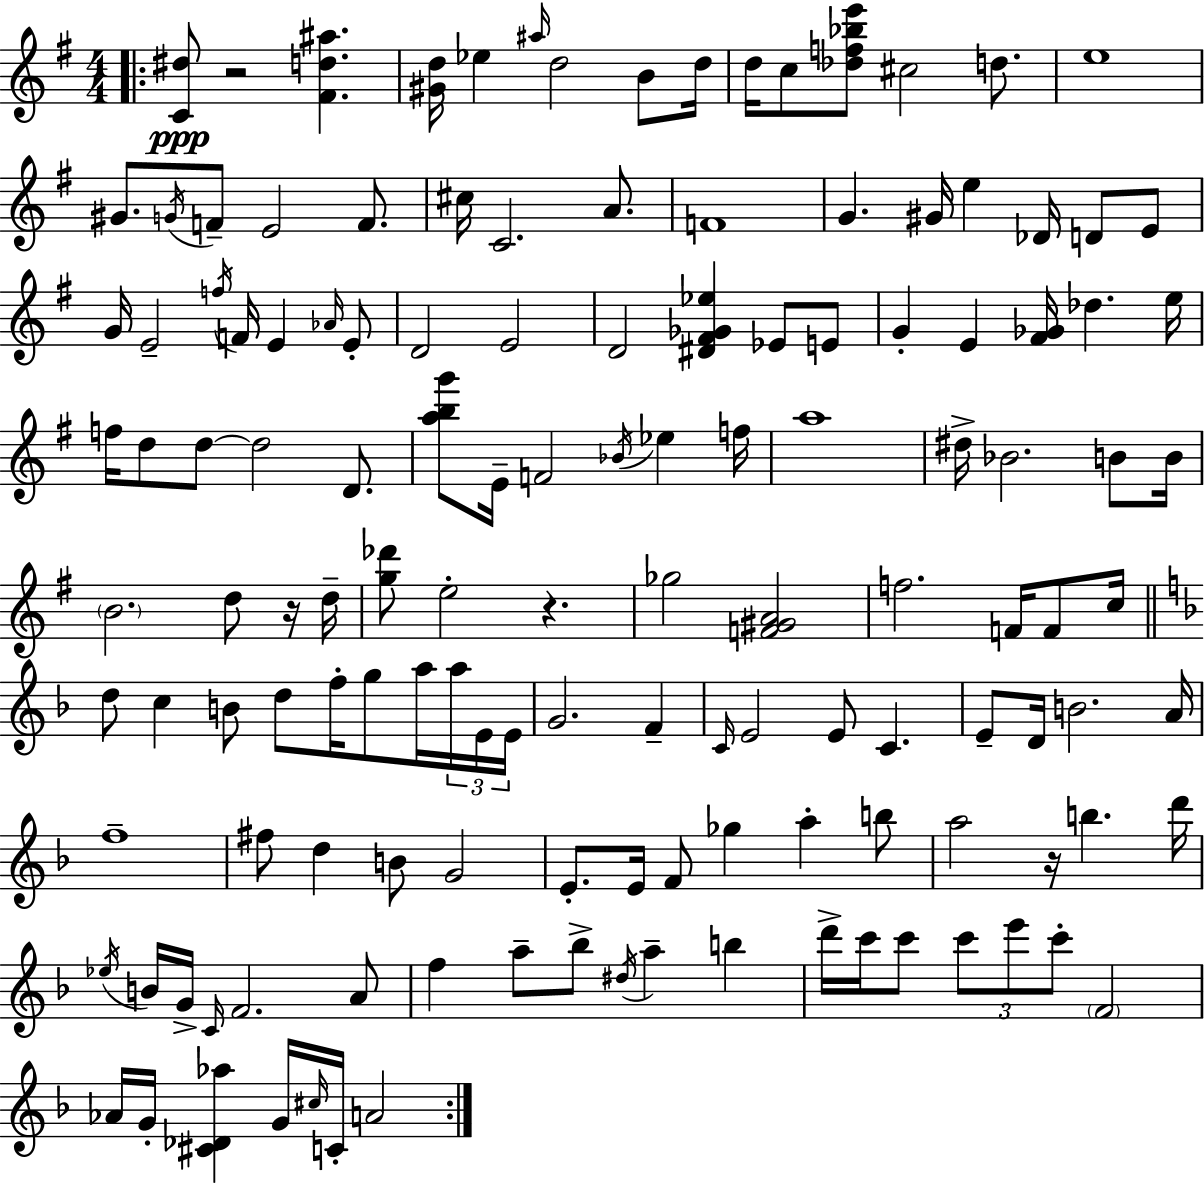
X:1
T:
M:4/4
L:1/8
K:G
|: !ppp![C^d] z4 [F=d^a]3 | [^Gd]/2 _e2 {^a/2} d4 B d/2 | d/2 c [_d=f_be'] ^c4 =d3/2 | e8 |
^G3/2 {/=G/2} !tenuto!=F E4 =F3/2 | ^c/2 =C6 A3/2 | =F8 | G3 ^G/2 e2 _D/2 =D E |
G/2 !tenuto!E4 {/=f/2} =F/2 E2 {_A/2} .E | D4 E4 | D4 [^DF_G_e]2 _E =E | .G2 E2 [F_G]/2 _d3 e/2 |
=f/2 d d- d4 D3/2 | [abg'] !tenuto!E/2 =F4 {/_B/2} _e2 =f/2 | a8 | !accent!^d/2 _B6 =B =B/2 |
B6 d z/2 !tenuto!d/2 | [g_d'] .e4 z3 | _g4 [=F^GA]4 | =f6 =F/2 =F c/2 ||
K:F
d c2 =B d .f/2 g a/2 (3a/2 E/2 E/2 | G6 !tenuto!F2 | {C/2} E4 E C3 | !tenuto!E D/2 =B6 A/2 |
!tenuto!f8 | ^f d2 =B G4 | .E3/2 E/2 F _g2 .a2 =b | a4 z/2 =b3 d'/2 |
{/_e/2} =B/2 !accent!G/2 {C/2} F6 A | f2 !tenuto!a !accent!b {/^d/2} !tenuto!a2 =b2 | !accent!d'/2 c'/2 c' (3c' e' .c' F4 | _A/2 .G/2 [^C_D_a]2 G/2 {^c/2} .=C/2 =A4 :|